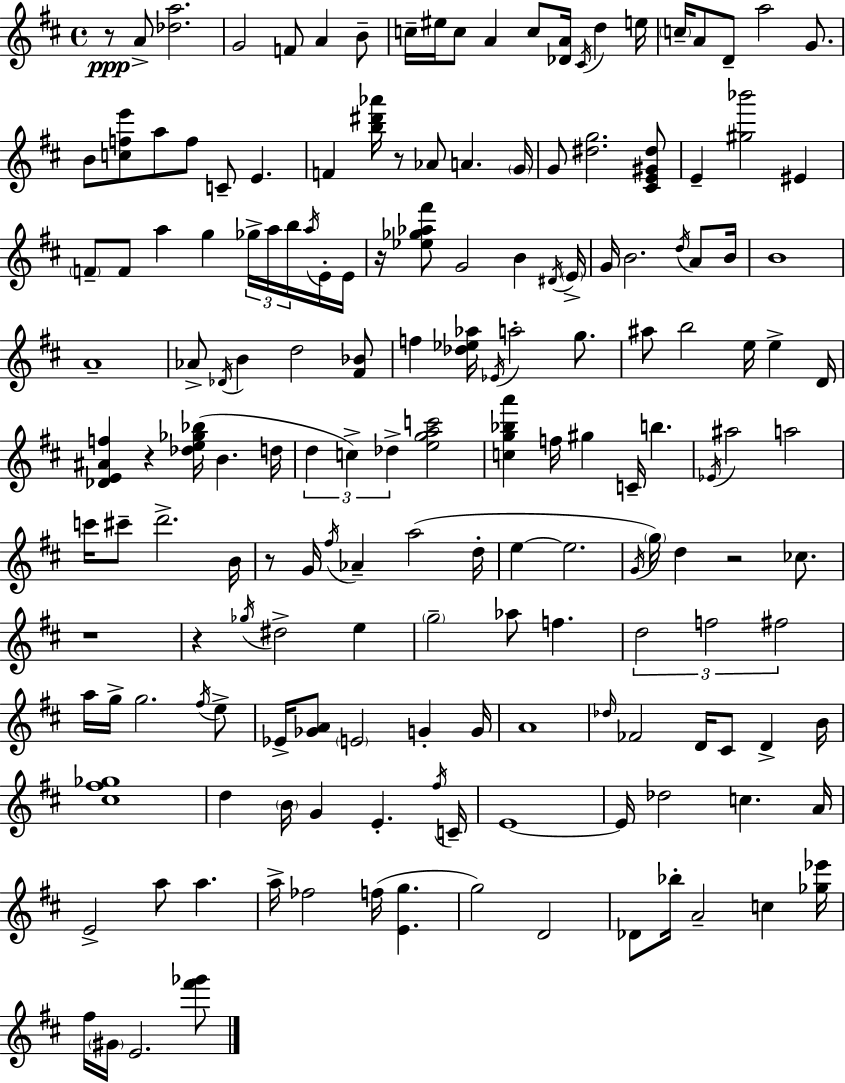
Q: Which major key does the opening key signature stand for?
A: D major